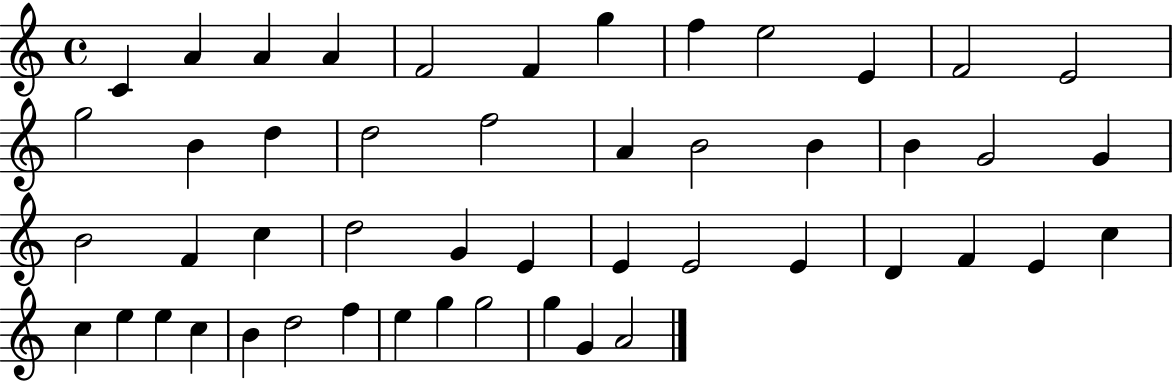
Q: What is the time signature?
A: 4/4